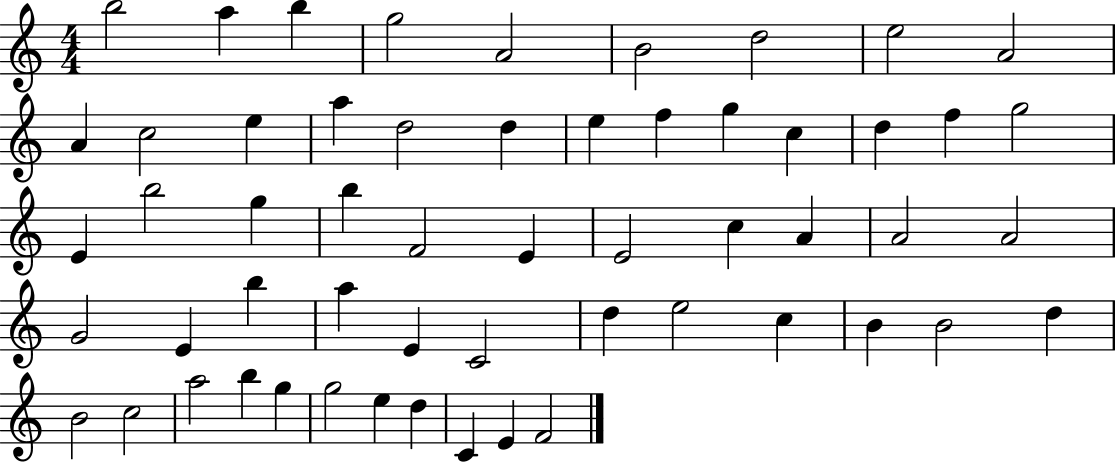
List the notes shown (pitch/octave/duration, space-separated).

B5/h A5/q B5/q G5/h A4/h B4/h D5/h E5/h A4/h A4/q C5/h E5/q A5/q D5/h D5/q E5/q F5/q G5/q C5/q D5/q F5/q G5/h E4/q B5/h G5/q B5/q F4/h E4/q E4/h C5/q A4/q A4/h A4/h G4/h E4/q B5/q A5/q E4/q C4/h D5/q E5/h C5/q B4/q B4/h D5/q B4/h C5/h A5/h B5/q G5/q G5/h E5/q D5/q C4/q E4/q F4/h